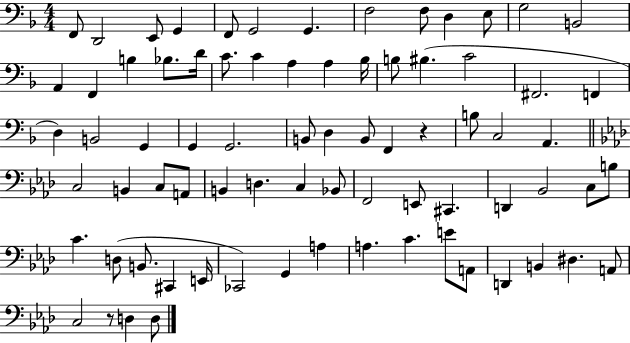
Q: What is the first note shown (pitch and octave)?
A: F2